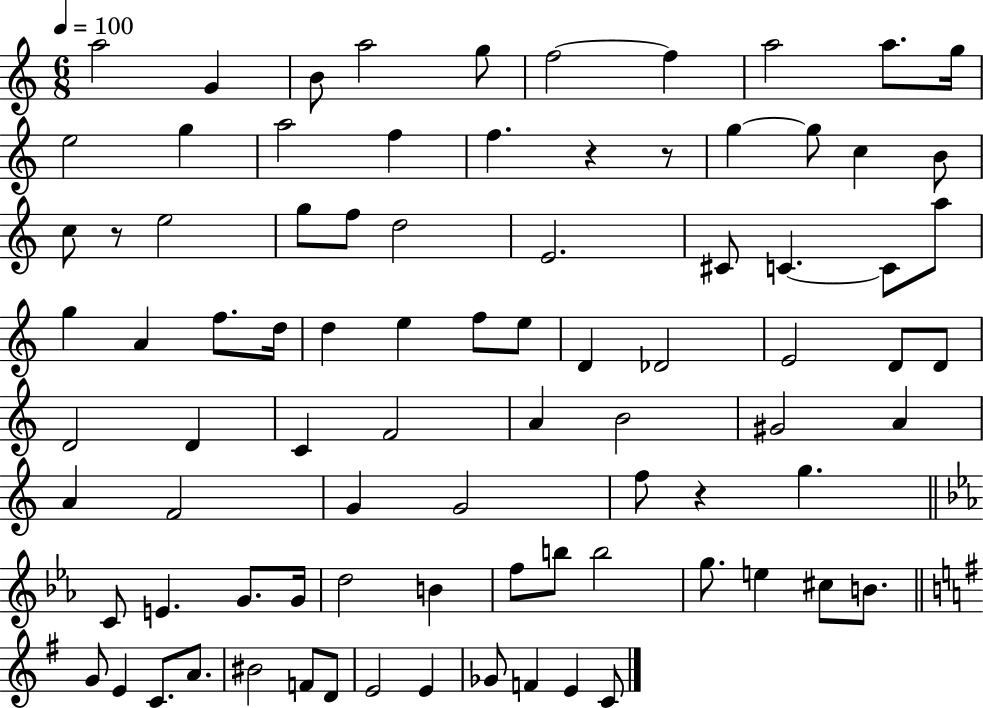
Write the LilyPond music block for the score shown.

{
  \clef treble
  \numericTimeSignature
  \time 6/8
  \key c \major
  \tempo 4 = 100
  a''2 g'4 | b'8 a''2 g''8 | f''2~ f''4 | a''2 a''8. g''16 | \break e''2 g''4 | a''2 f''4 | f''4. r4 r8 | g''4~ g''8 c''4 b'8 | \break c''8 r8 e''2 | g''8 f''8 d''2 | e'2. | cis'8 c'4.~ c'8 a''8 | \break g''4 a'4 f''8. d''16 | d''4 e''4 f''8 e''8 | d'4 des'2 | e'2 d'8 d'8 | \break d'2 d'4 | c'4 f'2 | a'4 b'2 | gis'2 a'4 | \break a'4 f'2 | g'4 g'2 | f''8 r4 g''4. | \bar "||" \break \key ees \major c'8 e'4. g'8. g'16 | d''2 b'4 | f''8 b''8 b''2 | g''8. e''4 cis''8 b'8. | \break \bar "||" \break \key g \major g'8 e'4 c'8. a'8. | bis'2 f'8 d'8 | e'2 e'4 | ges'8 f'4 e'4 c'8 | \break \bar "|."
}